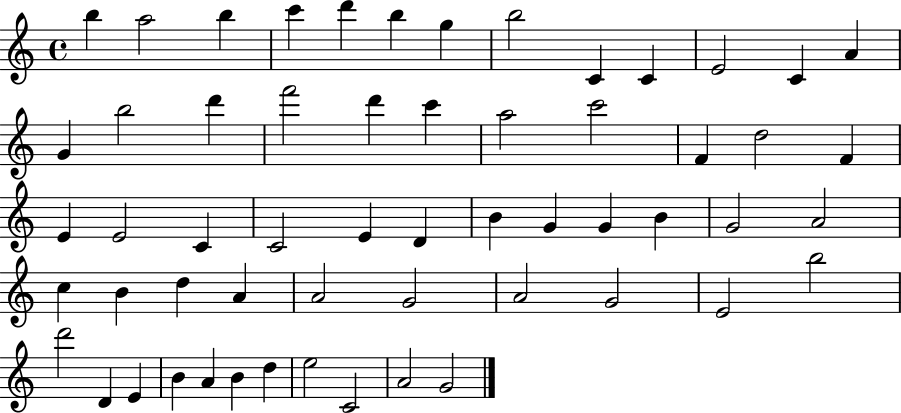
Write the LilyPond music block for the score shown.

{
  \clef treble
  \time 4/4
  \defaultTimeSignature
  \key c \major
  b''4 a''2 b''4 | c'''4 d'''4 b''4 g''4 | b''2 c'4 c'4 | e'2 c'4 a'4 | \break g'4 b''2 d'''4 | f'''2 d'''4 c'''4 | a''2 c'''2 | f'4 d''2 f'4 | \break e'4 e'2 c'4 | c'2 e'4 d'4 | b'4 g'4 g'4 b'4 | g'2 a'2 | \break c''4 b'4 d''4 a'4 | a'2 g'2 | a'2 g'2 | e'2 b''2 | \break d'''2 d'4 e'4 | b'4 a'4 b'4 d''4 | e''2 c'2 | a'2 g'2 | \break \bar "|."
}